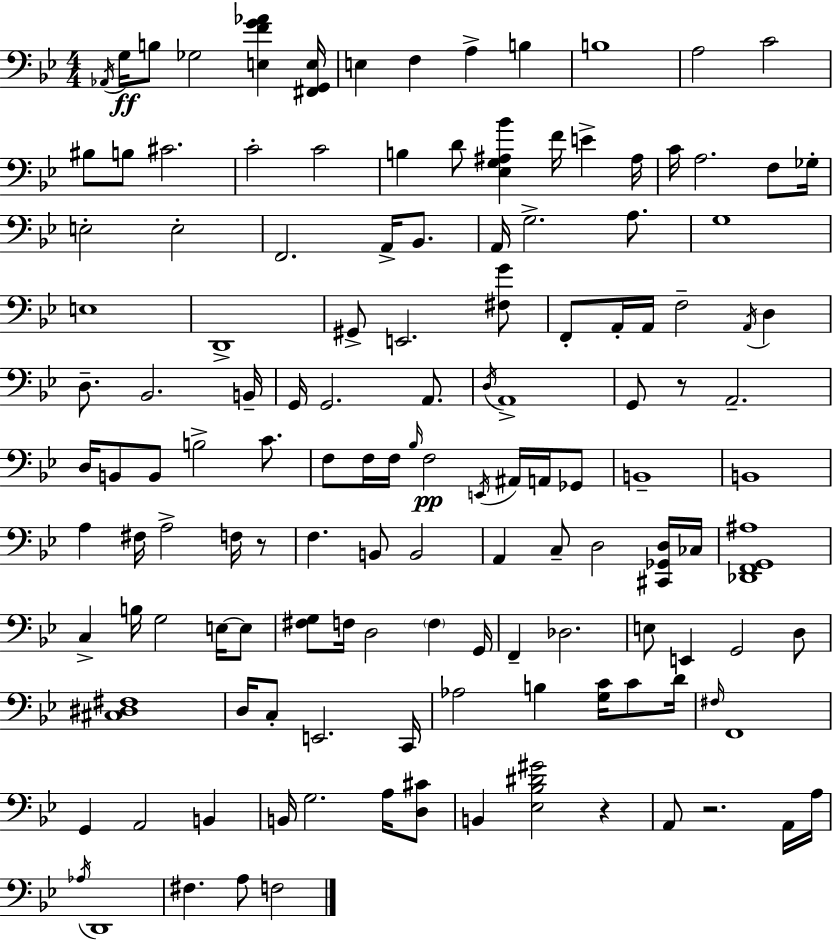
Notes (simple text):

{Ab2/s} G3/s B3/e Gb3/h [E3,F4,G4,Ab4]/q [F#2,G2,E3]/s E3/q F3/q A3/q B3/q B3/w A3/h C4/h B#3/e B3/e C#4/h. C4/h C4/h B3/q D4/e [Eb3,G3,A#3,Bb4]/q F4/s E4/q A#3/s C4/s A3/h. F3/e Gb3/s E3/h E3/h F2/h. A2/s Bb2/e. A2/s G3/h. A3/e. G3/w E3/w D2/w G#2/e E2/h. [F#3,G4]/e F2/e A2/s A2/s F3/h {A2/s} D3/q D3/e. Bb2/h. B2/s G2/s G2/h. A2/e. {D3/s} A2/w G2/e R/e A2/h. D3/s B2/e B2/e B3/h C4/e. F3/e F3/s F3/s {Bb3/s} F3/h {E2/s} A#2/s A2/s Gb2/e B2/w B2/w A3/q F#3/s A3/h F3/s R/e F3/q. B2/e B2/h A2/q C3/e D3/h [C#2,Gb2,D3]/s Cb3/s [Db2,F2,G2,A#3]/w C3/q B3/s G3/h E3/s E3/e [F#3,G3]/e F3/s D3/h F3/q G2/s F2/q Db3/h. E3/e E2/q G2/h D3/e [C#3,D#3,F#3]/w D3/s C3/e E2/h. C2/s Ab3/h B3/q [G3,C4]/s C4/e D4/s {F#3/s} F2/w G2/q A2/h B2/q B2/s G3/h. A3/s [D3,C#4]/e B2/q [Eb3,Bb3,D#4,G#4]/h R/q A2/e R/h. A2/s A3/s {Ab3/s} D2/w F#3/q. A3/e F3/h